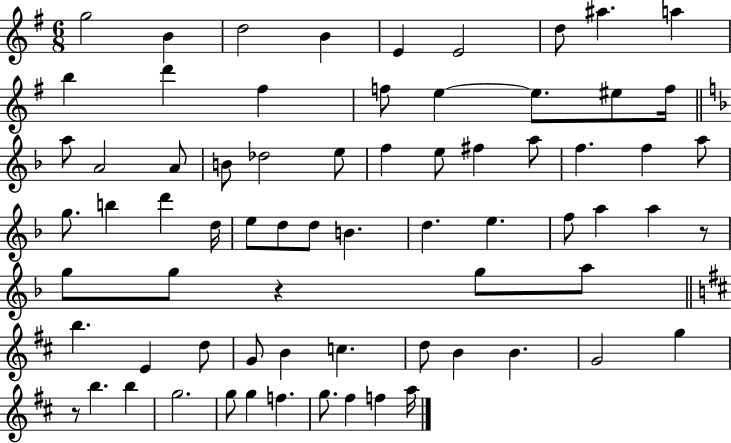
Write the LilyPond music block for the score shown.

{
  \clef treble
  \numericTimeSignature
  \time 6/8
  \key g \major
  g''2 b'4 | d''2 b'4 | e'4 e'2 | d''8 ais''4. a''4 | \break b''4 d'''4 fis''4 | f''8 e''4~ e''8. eis''8 f''16 | \bar "||" \break \key f \major a''8 a'2 a'8 | b'8 des''2 e''8 | f''4 e''8 fis''4 a''8 | f''4. f''4 a''8 | \break g''8. b''4 d'''4 d''16 | e''8 d''8 d''8 b'4. | d''4. e''4. | f''8 a''4 a''4 r8 | \break g''8 g''8 r4 g''8 a''8 | \bar "||" \break \key b \minor b''4. e'4 d''8 | g'8 b'4 c''4. | d''8 b'4 b'4. | g'2 g''4 | \break r8 b''4. b''4 | g''2. | g''8 g''4 f''4. | g''8. fis''4 f''4 a''16 | \break \bar "|."
}